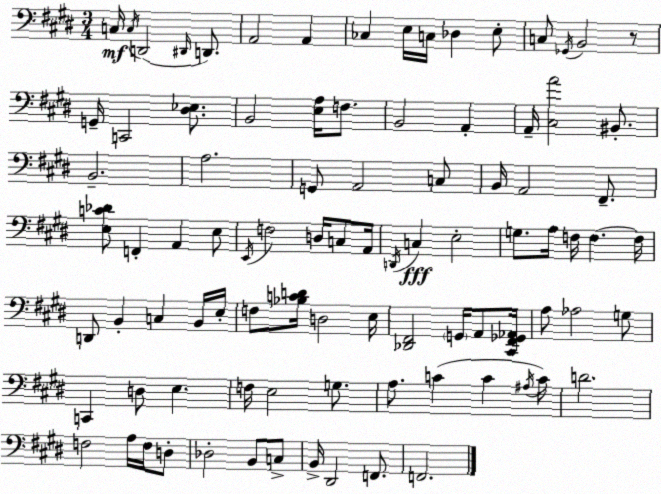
X:1
T:
M:3/4
L:1/8
K:E clef=bass
!mf!=C,/2 {/=C,/2} (=D,,4 {^D,,/2} =D,,3/2) | A,,4 A,,2 | _C,2 E,/2 =C,/2 _D,2 .E, | =C, {/_G,,/2} B,,4 z |
!tenuto!=G,,/2 =C,,4 [D,_E,]3/2 | B,,4 [E,A,]/2 =F,3/2 | B,,4 .A,,2 | !tenuto!A,,/2 [C,A]4 .^B,,3/2 |
!tenuto!B,,6 | A,6 | =G,, A,,4 =C, | B,,/2 A,,4 !tenuto!F,,3/2 |
[E,=C_D] .=F,,2 A,,2 E, | {/E,,/2} =F,4 =D,/2 =C, A,,/2 | {/=D,,/2} !fff!=C,2 .E,4 | =G,3/2 A,/2 =F,/2 =F,3- =F,/2 |
=D,, .B,,2 =C,2 B,,/2 .E,/2 | =F, [_B,=C=D]/2 =D,4 E,/2 | [_D,,F,,]4 =G,,/2 A,, [C,,F,,_G,,_A,,]/2 | A, _A,4 =G, |
=C,,2 =D, E,3 | =F,/2 E,4 =G,3/2 | A,3/2 (=C2 =C2 {/^A,/2} =C/2) | =D6 |
=F,4 A,/2 =F,/2 .=D, | ._D,4 B,, !accent!=C, | !accent!B,,/2 D,,4 =F,,3/2 | =F,,6 |]